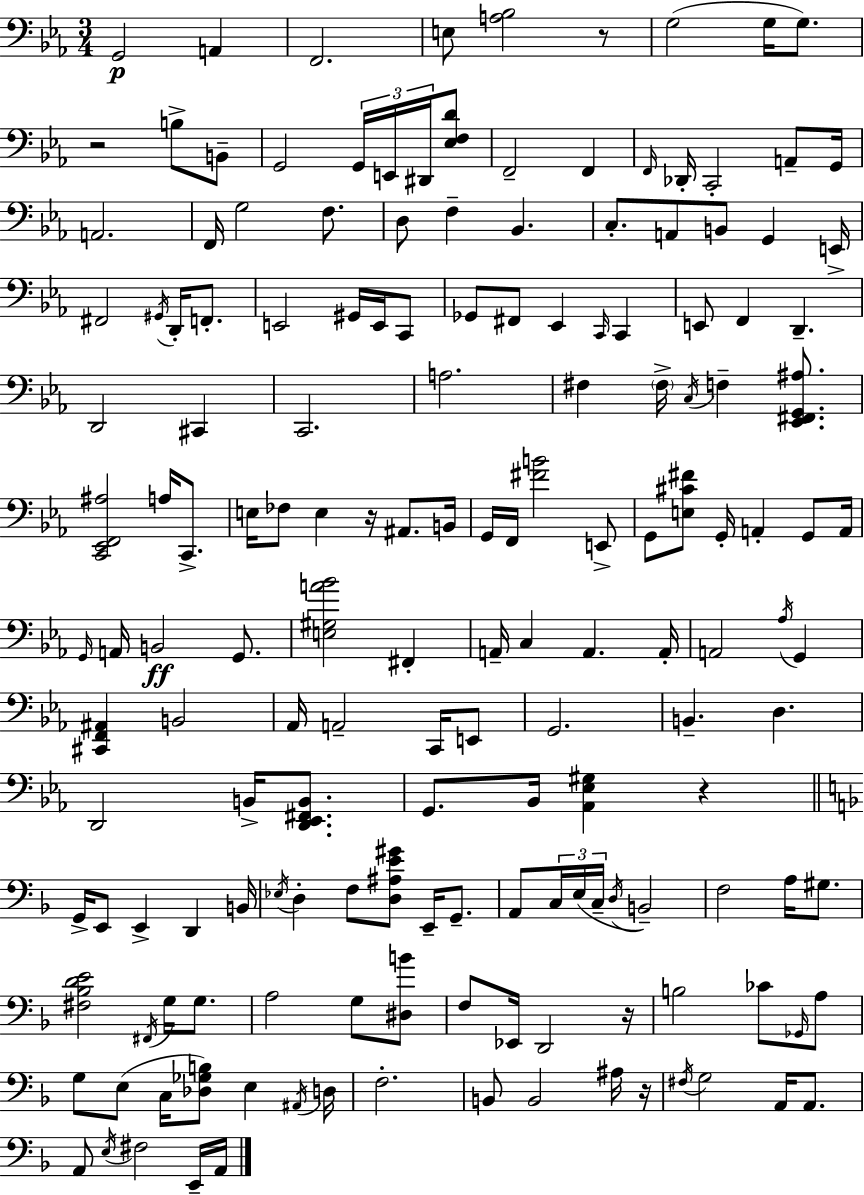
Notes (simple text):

G2/h A2/q F2/h. E3/e [A3,Bb3]/h R/e G3/h G3/s G3/e. R/h B3/e B2/e G2/h 3(G2/s E2/s D#2/s) [Eb3,F3,D4]/e F2/h F2/q {F2/s} Db2/s C2/h A2/e G2/s A2/h. F2/s G3/h F3/e. D3/e F3/q Bb2/q. C3/e. A2/e B2/e G2/q E2/s F#2/h {G#2/s} D2/s F2/e. E2/h G#2/s E2/s C2/e Gb2/e F#2/e Eb2/q {C2/s} C2/q E2/e F2/q D2/q. D2/h C#2/q C2/h. A3/h. F#3/q F#3/s {C3/s} F3/q [Eb2,F#2,G2,A#3]/e. [C2,Eb2,F2,A#3]/h A3/s C2/e. E3/s Fb3/e E3/q R/s A#2/e. B2/s G2/s F2/s [F#4,B4]/h E2/e G2/e [E3,C#4,F#4]/e G2/s A2/q G2/e A2/s {G2/s} A2/s B2/h G2/e. [E3,G#3,A4,Bb4]/h F#2/q A2/s C3/q A2/q. A2/s A2/h {Ab3/s} G2/q [C#2,F2,A#2]/q B2/h Ab2/s A2/h C2/s E2/e G2/h. B2/q. D3/q. D2/h B2/s [D2,Eb2,F#2,B2]/e. G2/e. Bb2/s [Ab2,Eb3,G#3]/q R/q G2/s E2/e E2/q D2/q B2/s {Eb3/s} D3/q F3/e [D3,A#3,E4,G#4]/e E2/s G2/e. A2/e 3(C3/s E3/s C3/s) {D3/s} B2/h F3/h A3/s G#3/e. [F#3,Bb3,D4,E4]/h {F#2/s} G3/s G3/e. A3/h G3/e [D#3,B4]/e F3/e Eb2/s D2/h R/s B3/h Cb4/e {Gb2/s} A3/e G3/e E3/e C3/s [Db3,Gb3,B3]/e E3/q {A#2/s} D3/s F3/h. B2/e B2/h A#3/s R/s {F#3/s} G3/h A2/s A2/e. A2/e {E3/s} F#3/h E2/s A2/s